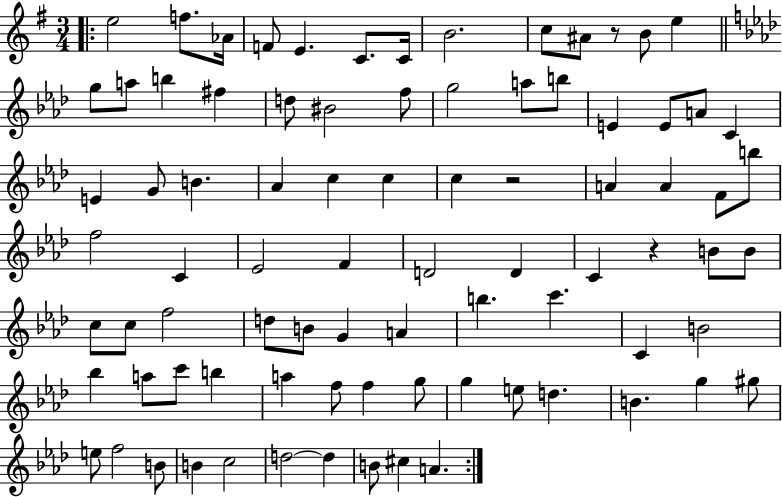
{
  \clef treble
  \numericTimeSignature
  \time 3/4
  \key g \major
  \repeat volta 2 { \bar ".|:" e''2 f''8. aes'16 | f'8 e'4. c'8. c'16 | b'2. | c''8 ais'8 r8 b'8 e''4 | \break \bar "||" \break \key aes \major g''8 a''8 b''4 fis''4 | d''8 bis'2 f''8 | g''2 a''8 b''8 | e'4 e'8 a'8 c'4 | \break e'4 g'8 b'4. | aes'4 c''4 c''4 | c''4 r2 | a'4 a'4 f'8 b''8 | \break f''2 c'4 | ees'2 f'4 | d'2 d'4 | c'4 r4 b'8 b'8 | \break c''8 c''8 f''2 | d''8 b'8 g'4 a'4 | b''4. c'''4. | c'4 b'2 | \break bes''4 a''8 c'''8 b''4 | a''4 f''8 f''4 g''8 | g''4 e''8 d''4. | b'4. g''4 gis''8 | \break e''8 f''2 b'8 | b'4 c''2 | d''2~ d''4 | b'8 cis''4 a'4. | \break }
}